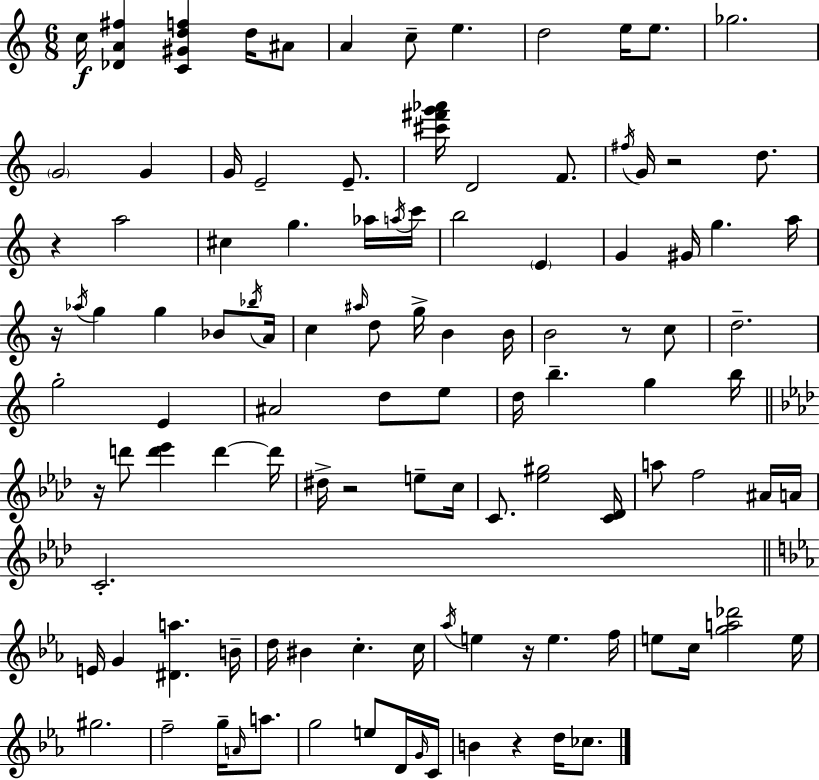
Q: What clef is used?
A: treble